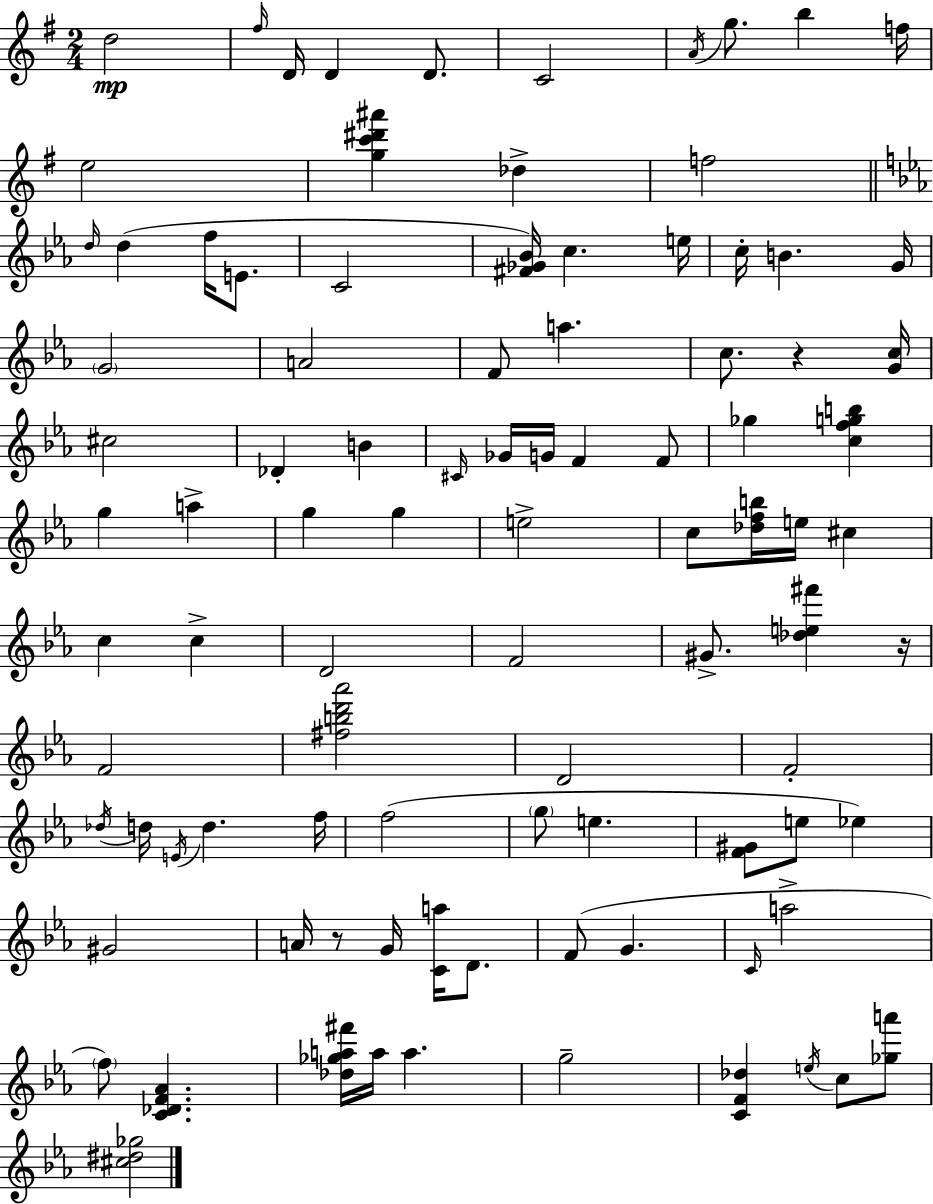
{
  \clef treble
  \numericTimeSignature
  \time 2/4
  \key e \minor
  d''2\mp | \grace { fis''16 } d'16 d'4 d'8. | c'2 | \acciaccatura { a'16 } g''8. b''4 f''16 | \break e''2 | <g'' c''' dis''' ais'''>4 des''4-> | f''2 | \bar "||" \break \key ees \major \grace { d''16 } d''4( f''16 e'8. | c'2 | <fis' ges' bes'>16) c''4. e''16 | c''16-. b'4. g'16 | \break \parenthesize g'2 | a'2 | f'8 a''4. | c''8. r4 <g' c''>16 | \break cis''2 | des'4-. b'4 | \grace { cis'16 } ges'16 g'16 f'4 f'8 | ges''4 <c'' f'' g'' b''>4 | \break g''4 a''4-> | g''4 g''4 | e''2-> | c''8 <des'' f'' b''>16 e''16 cis''4 | \break c''4 c''4-> | d'2 | f'2 | gis'8.-> <des'' e'' fis'''>4 r16 | \break f'2 | <fis'' b'' d''' aes'''>2 | d'2 | f'2-. | \break \acciaccatura { des''16 } d''16 \acciaccatura { e'16 } d''4. f''16 | f''2( | \parenthesize g''8 e''4. | <f' gis'>8 e''8 ees''4) | \break gis'2 | a'16 r8 g'16 <c' a''>16 d'8. | f'8( g'4. | \grace { c'16 } a''2-> | \break \parenthesize f''8) <c' des' f' aes'>4. | <des'' ges'' a'' fis'''>16 a''16 a''4. | g''2-- | <c' f' des''>4 \acciaccatura { e''16 } c''8 <ges'' a'''>8 | \break <cis'' dis'' ges''>2 | \bar "|."
}